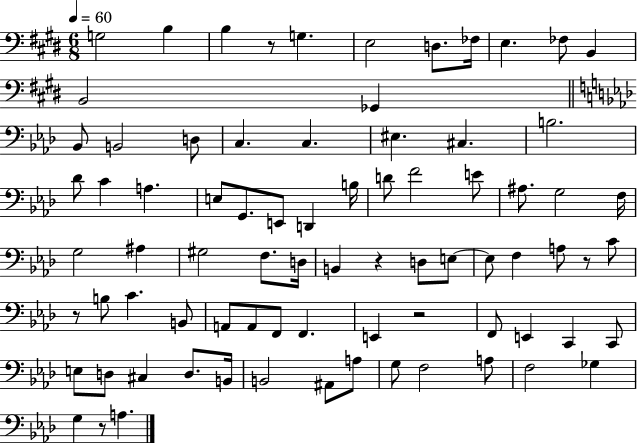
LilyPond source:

{
  \clef bass
  \numericTimeSignature
  \time 6/8
  \key e \major
  \tempo 4 = 60
  g2 b4 | b4 r8 g4. | e2 d8. fes16 | e4. fes8 b,4 | \break b,2 ges,4 | \bar "||" \break \key aes \major bes,8 b,2 d8 | c4. c4. | eis4. cis4. | b2. | \break des'8 c'4 a4. | e8 g,8. e,8 d,4 b16 | d'8 f'2 e'8 | ais8. g2 f16 | \break g2 ais4 | gis2 f8. d16 | b,4 r4 d8 e8~ | e8 f4 a8 r8 c'8 | \break r8 b8 c'4. b,8 | a,8 a,8 f,8 f,4. | e,4 r2 | f,8 e,4 c,4 c,8 | \break e8 d8 cis4 d8. b,16 | b,2 ais,8 a8 | g8 f2 a8 | f2 ges4 | \break g4 r8 a4. | \bar "|."
}